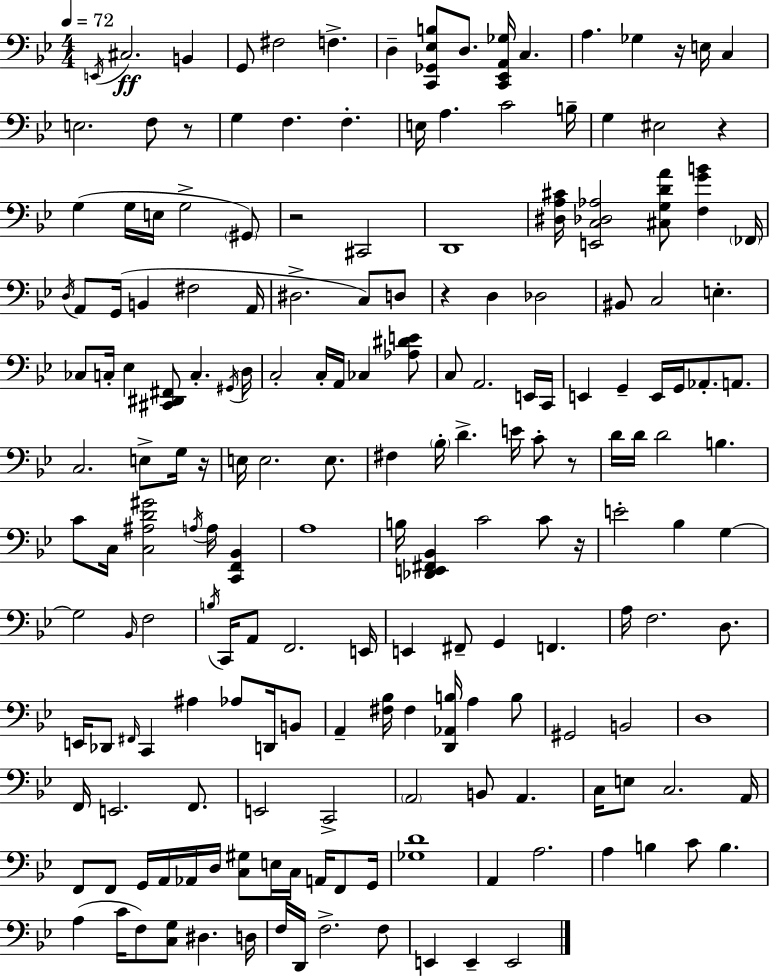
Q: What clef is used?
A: bass